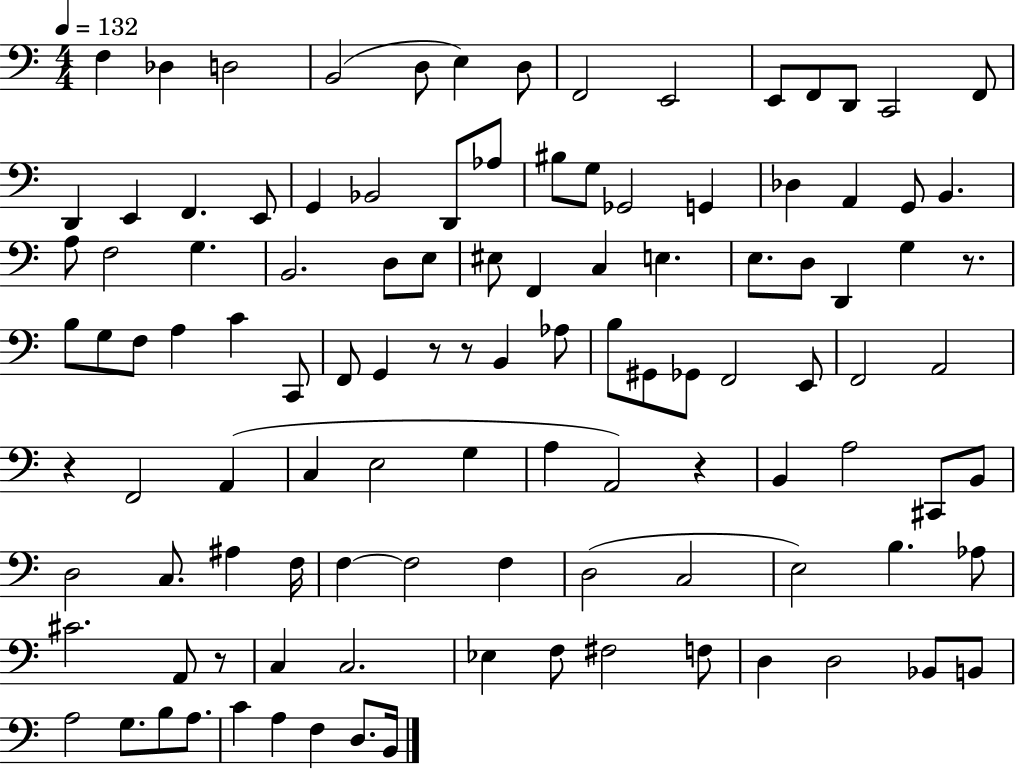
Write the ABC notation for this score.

X:1
T:
M:4/4
L:1/8
Q:1/4=132
K:C clef=bass
F,2 _D,2 =D,4 | (B,,4 D, E,2) D, | F,,4 E,,4 | E,, F,, D,, C,,4 F,, |
D,,2 E,,2 F,,3 E,, | G,,2 _B,,4 D,, _A, | ^B, G, _G,,4 =G,,2 | _D,2 A,,2 G,, B,,3 |
A, F,4 G,3 | B,,6 D, E, | ^E, F,,2 C,2 =E,3 | E,3/2 D, D,,2 G,2 z3/2 |
B, G, F, A,2 C2 C,, | F,, G,,2 z z B,,2 _A, | B, ^G,, _G,, F,,4 E,, | F,,4 A,,4 |
z2 F,,4 (A,,2 | C,2 E,4 G,2 | A,2 A,,4) z2 | B,,2 A,4 ^C,, B,, |
D,4 C,3/2 ^A,2 F,/2 | F,2- F,4 F,2 | (D,4 C,4 | E,4) B,3 _A, |
^C6 A,, z | C,2 C,6 | _E,2 F, ^F,4 =F, | D,2 D,4 _B,, =B,, |
A,4 G,3/2 B, A,3/2 | C2 A,2 F,2 D,3/2 B,,/2 |]